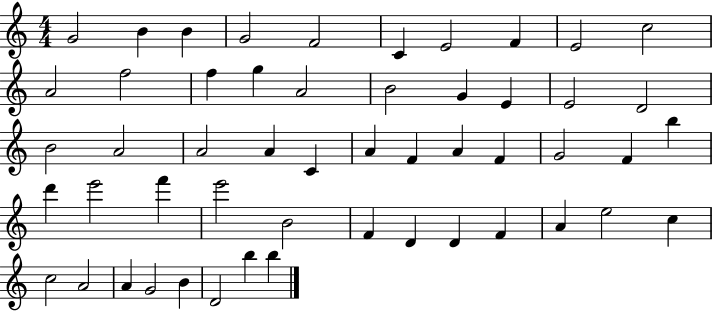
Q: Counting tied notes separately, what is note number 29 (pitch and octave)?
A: F4